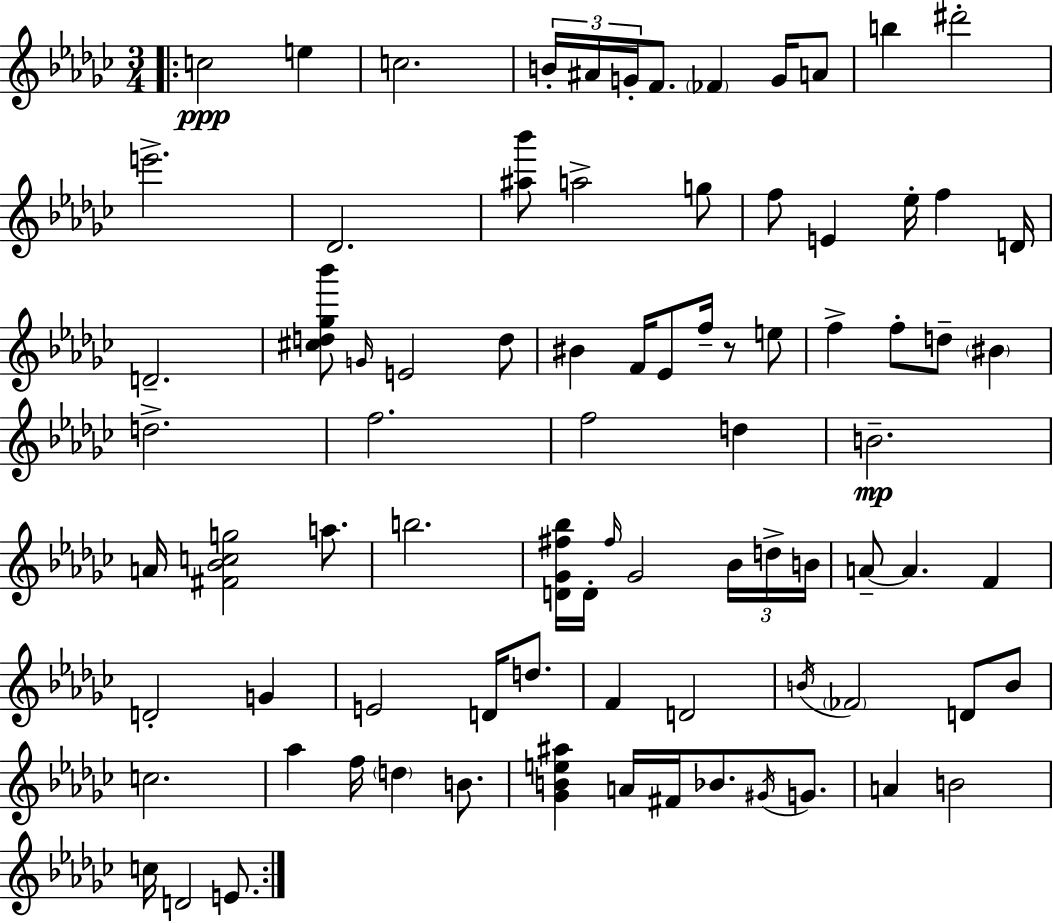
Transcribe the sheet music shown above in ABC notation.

X:1
T:
M:3/4
L:1/8
K:Ebm
|: !ppp!=c4 =e2 | =c6 | (3.=B/2 ^A/2 .=G/2 F3/2 _F2 =G/2 =A | =b2 .^d'4 |
!accent!=e'6 | D6 | [^ab'] !accent!=a4 =g | f =E2 ._e/2 f2 =D/2 |
!tenuto!=D6 | [^c=dgb'] {=G/2} =E4 =d | ^B2 F/2 E !tenuto!f/2 z =e | !accent!f2 .f !tenuto!=d ^B2 |
!accent!=d6 | f6 | f4 =d2 | !mp!!tenuto!=B6 |
=A/2 [^FB=c=g]4 =a3/2 | =b6 | [=DG^fb]/2 .=D/2 {^f/2} G4 (3B/2 !accent!=d/2 =B/2 | !tenuto!=A- =A3 F2 |
.=D4 =G2 | =E4 =D/2 =d3/2 | F2 =D4 | {/=B/2} _F4 =D =B |
=c6 | a2 f/2 =d2 =B3/2 | [G=B=e^a]2 =A/2 ^F/2 _B3/2 {/^G/2} =G3/2 | =A2 =B4 |
=c/2 =D4 =E3/2 :|